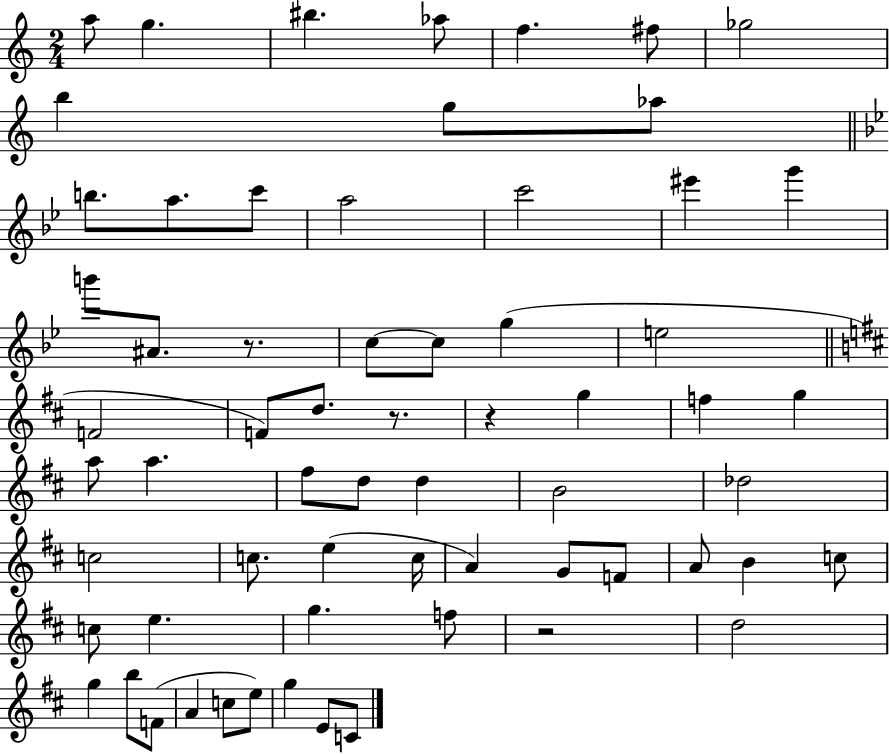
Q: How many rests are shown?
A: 4